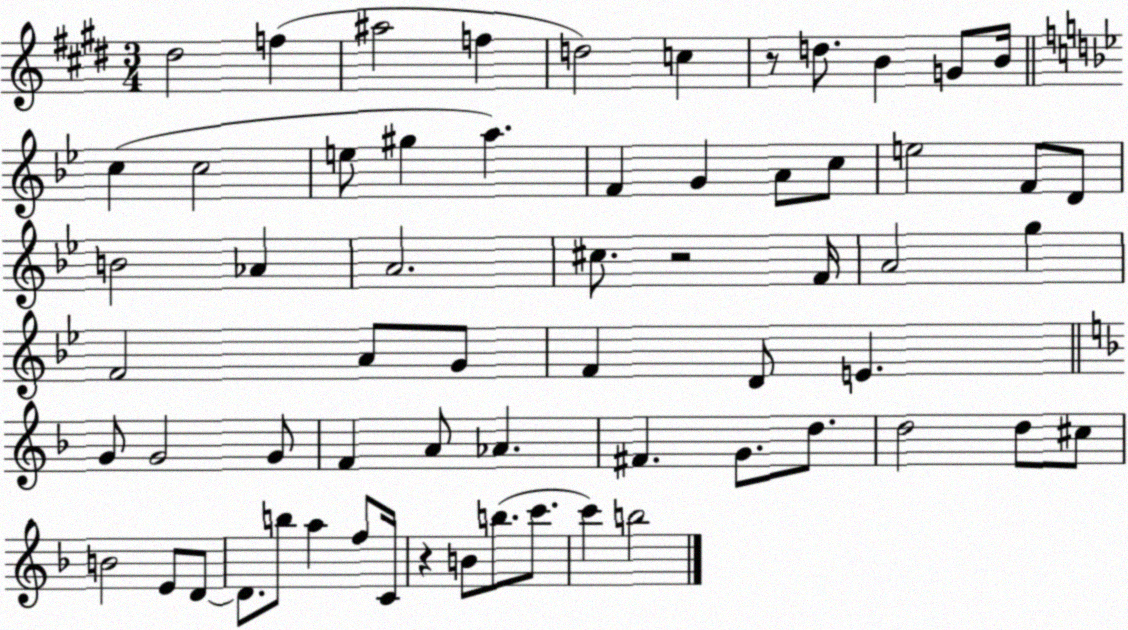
X:1
T:
M:3/4
L:1/8
K:E
d4 (=f2 | ^a4 =f2 | =d4) =c2 | z =d3/2 B2 =G B/2 ||
K:Gm
(c2 c4 | =e ^g2 a3) | F2 G2 A c | =e4 F D |
=B4 _A2 | A6 | ^c3/2 z4 F/2 | A4 g2 |
F4 A G | F2 D =E3 ||
K:F
G G4 G | F2 A _A3 | ^F3 G3/2 d3/2 | d4 d ^c |
=B4 E D- | D3/2 =b a2 f C/2 | z2 =B (=b3/2 c'3/2 | c'2) =b4 |]